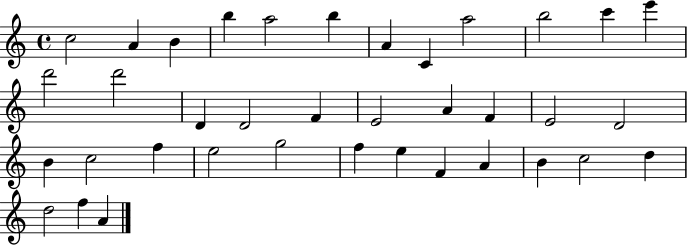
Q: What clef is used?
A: treble